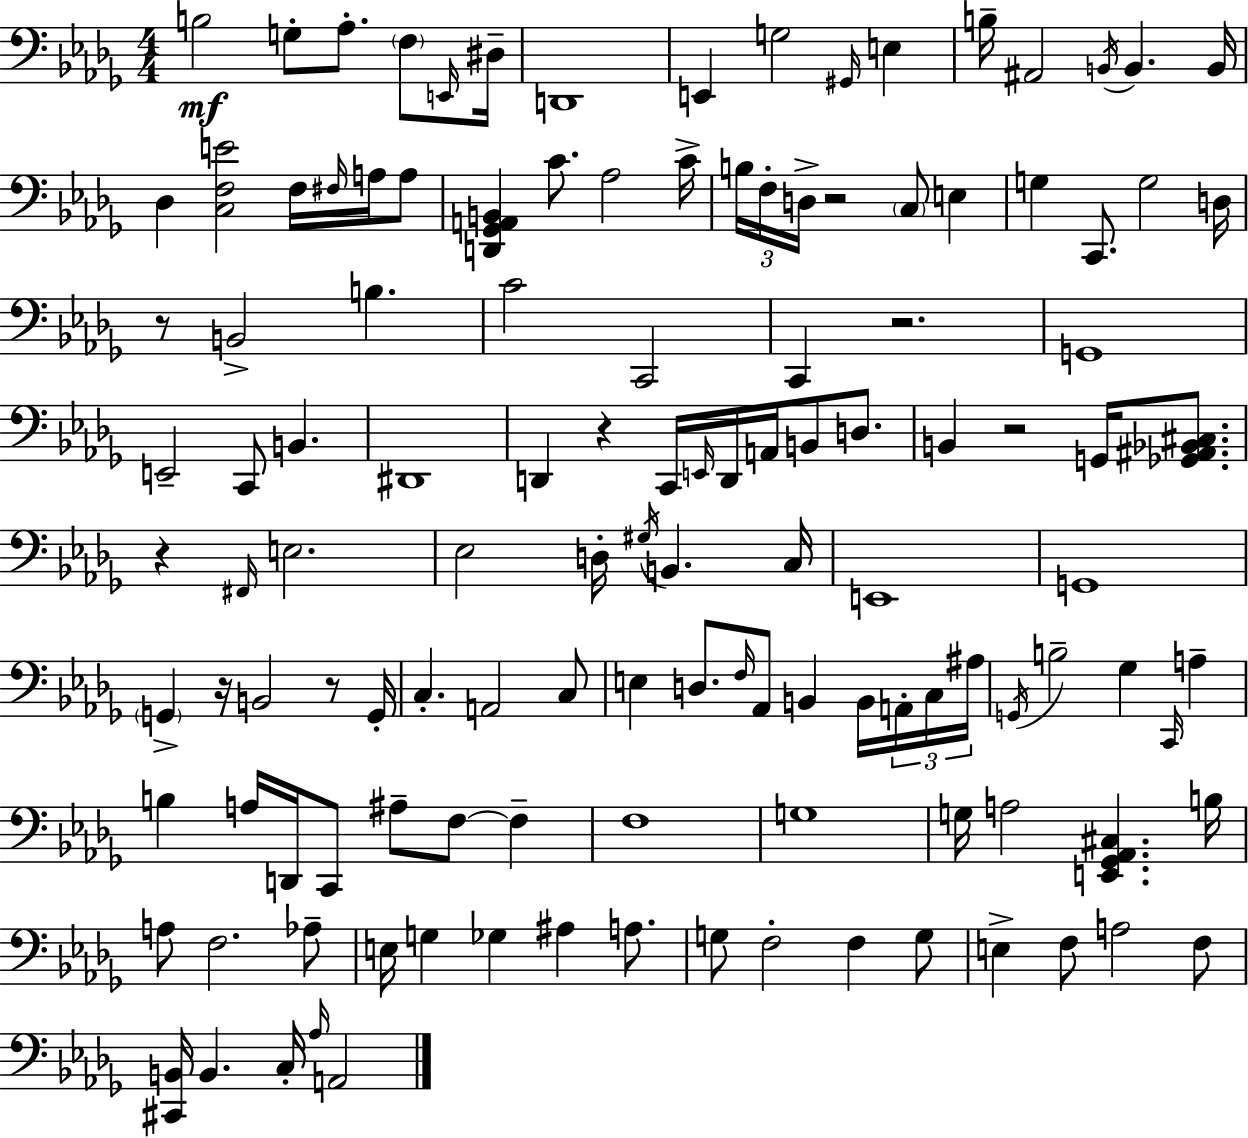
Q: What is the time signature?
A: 4/4